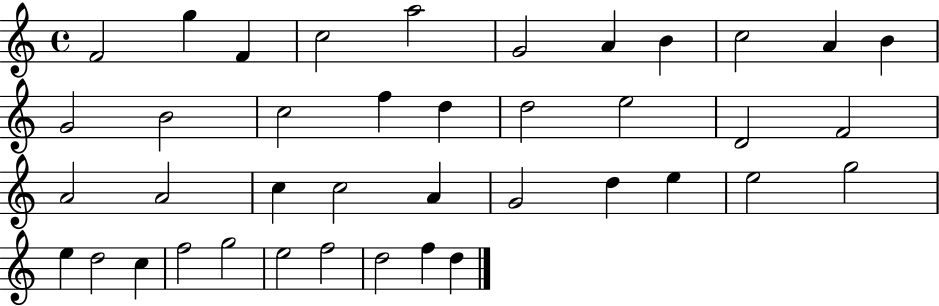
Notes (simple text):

F4/h G5/q F4/q C5/h A5/h G4/h A4/q B4/q C5/h A4/q B4/q G4/h B4/h C5/h F5/q D5/q D5/h E5/h D4/h F4/h A4/h A4/h C5/q C5/h A4/q G4/h D5/q E5/q E5/h G5/h E5/q D5/h C5/q F5/h G5/h E5/h F5/h D5/h F5/q D5/q